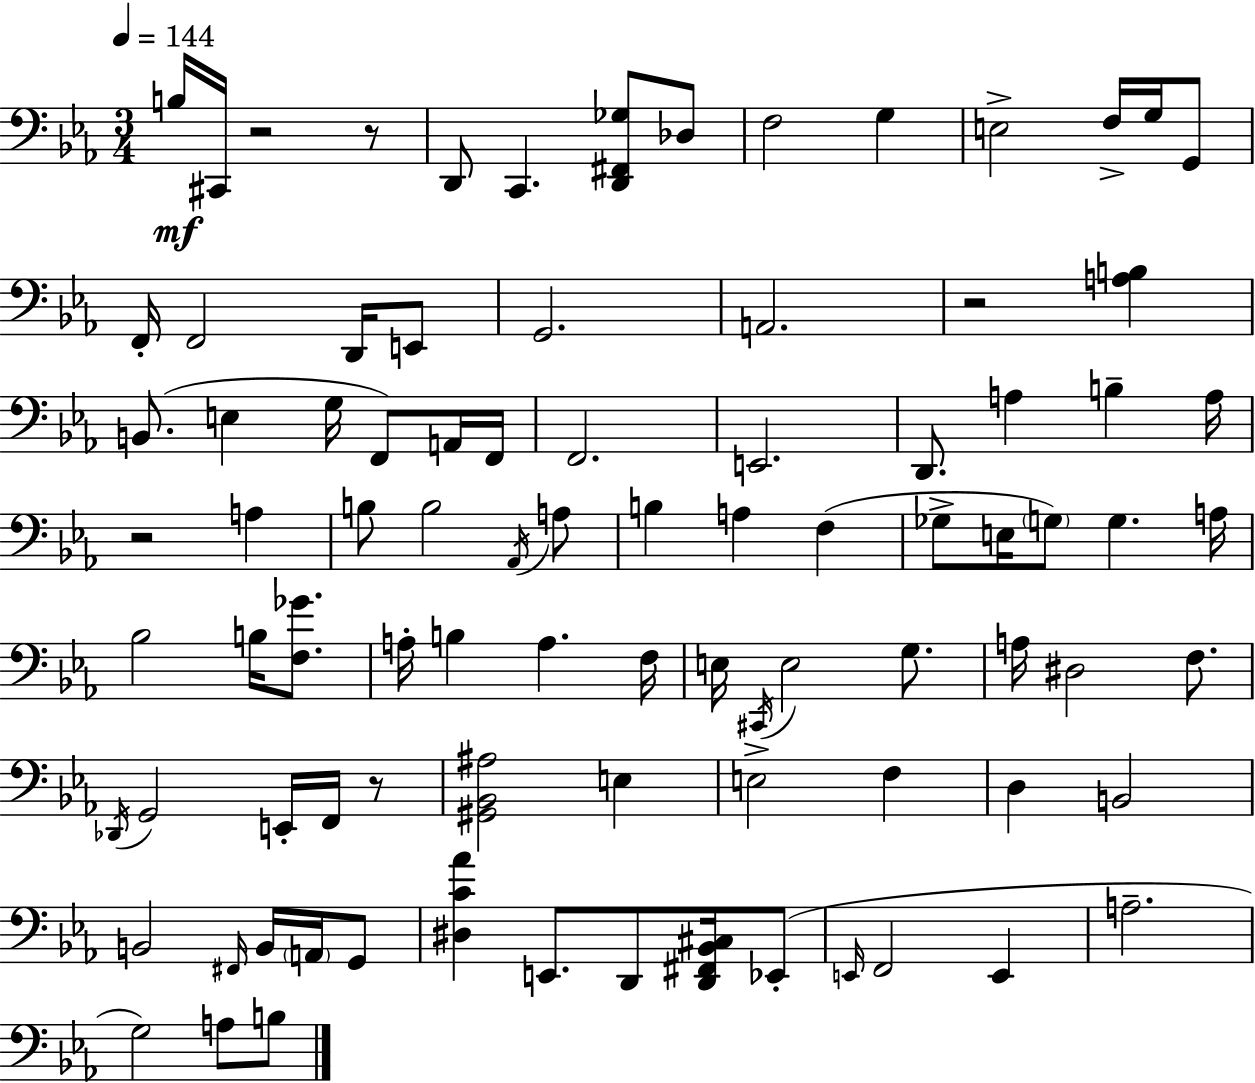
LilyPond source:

{
  \clef bass
  \numericTimeSignature
  \time 3/4
  \key ees \major
  \tempo 4 = 144
  b16\mf cis,16 r2 r8 | d,8 c,4. <d, fis, ges>8 des8 | f2 g4 | e2-> f16-> g16 g,8 | \break f,16-. f,2 d,16 e,8 | g,2. | a,2. | r2 <a b>4 | \break b,8.( e4 g16 f,8) a,16 f,16 | f,2. | e,2. | d,8. a4 b4-- a16 | \break r2 a4 | b8 b2 \acciaccatura { aes,16 } a8 | b4 a4 f4( | ges8-> e16 \parenthesize g8) g4. a16 | \break bes2 b16 <f ges'>8. | a16-. b4 a4. f16 | e16 \acciaccatura { cis,16 } e2 g8. | a16 dis2 f8. | \break \acciaccatura { des,16 } g,2 e,16-. f,16 r8 | <gis, bes, ais>2 e4 | e2-> f4 | d4 b,2 | \break b,2 \grace { fis,16 } b,16 \parenthesize a,16 g,8 | <dis c' aes'>4 e,8. d,8 <d, fis, bes, cis>16 ees,8-.( | \grace { e,16 } f,2 e,4 | a2.-- | \break g2) a8 b8 | \bar "|."
}